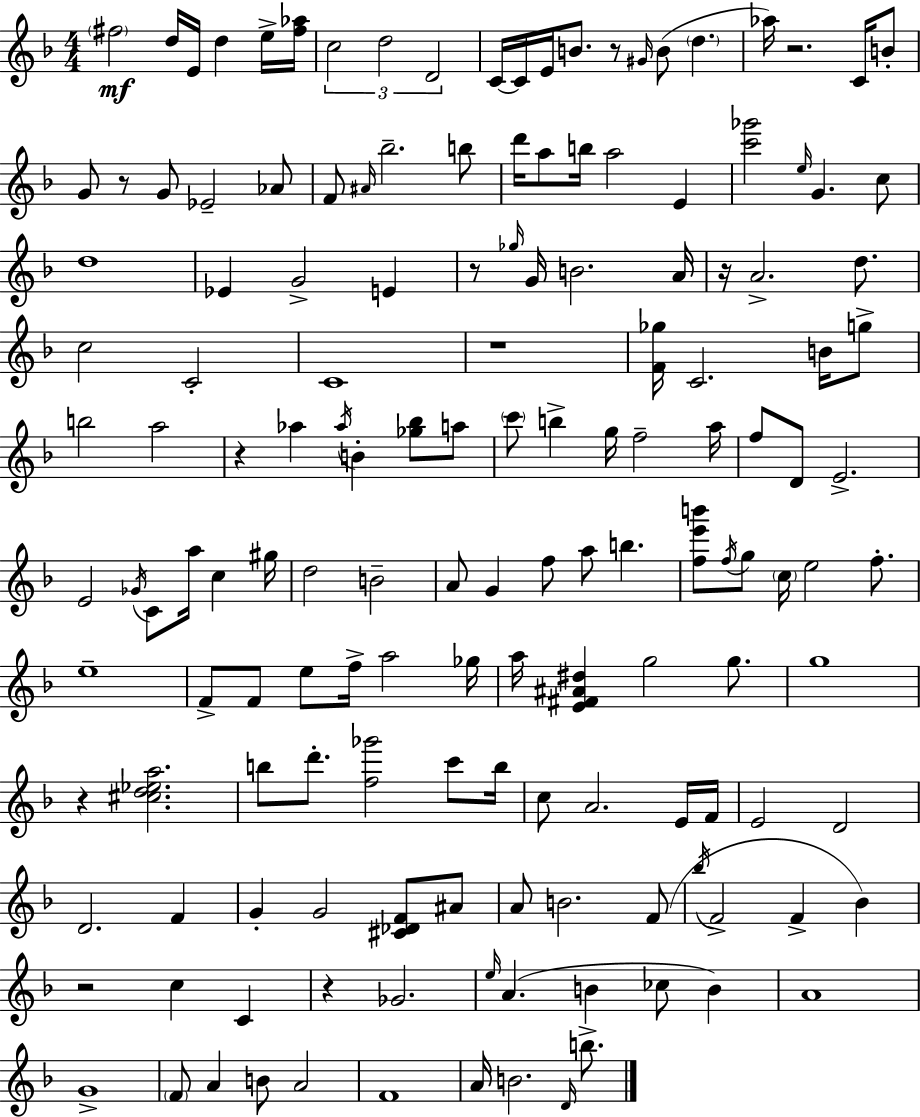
F#5/h D5/s E4/s D5/q E5/s [F#5,Ab5]/s 3(C5/h D5/h D4/h) C4/s C4/s E4/s B4/e. R/e {G#4/s} B4/e D5/q. Ab5/s R/h. C4/s B4/e G4/e R/e G4/e Eb4/h Ab4/e F4/e {A#4/s} Bb5/h. B5/e D6/s A5/e B5/s A5/h E4/q [C6,Gb6]/h {E5/s} G4/q. C5/e D5/w Eb4/q G4/h E4/q R/e {Gb5/s} G4/s B4/h. A4/s R/s A4/h. D5/e. C5/h C4/h C4/w R/w [F4,Gb5]/s C4/h. B4/s G5/e B5/h A5/h R/q Ab5/q {Ab5/s} B4/q [Gb5,Bb5]/e A5/e C6/e B5/q G5/s F5/h A5/s F5/e D4/e E4/h. E4/h {Gb4/s} C4/e A5/s C5/q G#5/s D5/h B4/h A4/e G4/q F5/e A5/e B5/q. [F5,E6,B6]/e {F5/s} G5/e C5/s E5/h F5/e. E5/w F4/e F4/e E5/e F5/s A5/h Gb5/s A5/s [E4,F#4,A#4,D#5]/q G5/h G5/e. G5/w R/q [C#5,D5,Eb5,A5]/h. B5/e D6/e. [F5,Gb6]/h C6/e B5/s C5/e A4/h. E4/s F4/s E4/h D4/h D4/h. F4/q G4/q G4/h [C#4,Db4,F4]/e A#4/e A4/e B4/h. F4/e {Bb5/s} F4/h F4/q Bb4/q R/h C5/q C4/q R/q Gb4/h. {E5/s} A4/q. B4/q Cb5/e B4/q A4/w G4/w F4/e A4/q B4/e A4/h F4/w A4/s B4/h. {D4/s} B5/e.